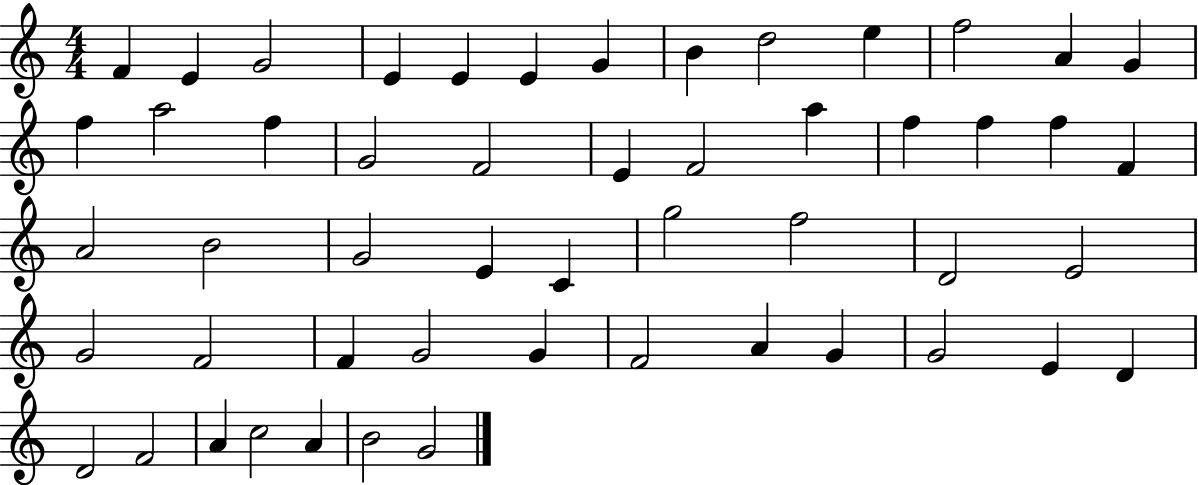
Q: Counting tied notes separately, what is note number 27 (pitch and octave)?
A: B4